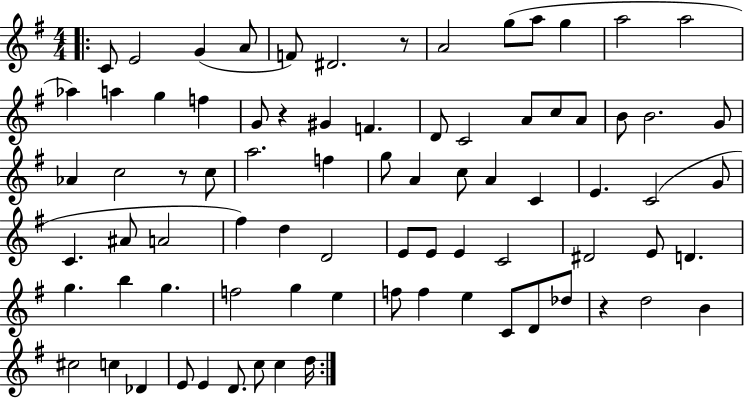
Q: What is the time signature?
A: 4/4